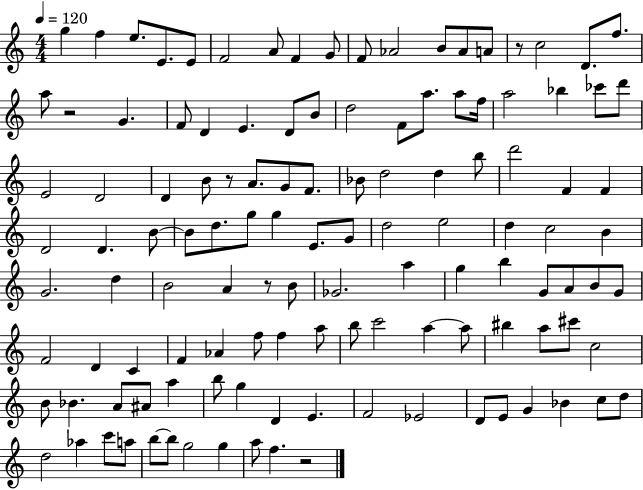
{
  \clef treble
  \numericTimeSignature
  \time 4/4
  \key c \major
  \tempo 4 = 120
  g''4 f''4 e''8. e'8. e'8 | f'2 a'8 f'4 g'8 | f'8 aes'2 b'8 aes'8 a'8 | r8 c''2 d'8. f''8. | \break a''8 r2 g'4. | f'8 d'4 e'4. d'8 b'8 | d''2 f'8 a''8. a''8 f''16 | a''2 bes''4 ces'''8 d'''8 | \break e'2 d'2 | d'4 b'8 r8 a'8. g'8 f'8. | bes'8 d''2 d''4 b''8 | d'''2 f'4 f'4 | \break d'2 d'4. b'8~ | b'8 d''8. g''8 g''4 e'8. g'8 | d''2 e''2 | d''4 c''2 b'4 | \break g'2. d''4 | b'2 a'4 r8 b'8 | ges'2. a''4 | g''4 b''4 g'8 a'8 b'8 g'8 | \break f'2 d'4 c'4 | f'4 aes'4 f''8 f''4 a''8 | b''8 c'''2 a''4~ a''8 | bis''4 a''8 cis'''8 c''2 | \break b'8 bes'4. a'8 ais'8 a''4 | b''8 g''4 d'4 e'4. | f'2 ees'2 | d'8 e'8 g'4 bes'4 c''8 d''8 | \break d''2 aes''4 c'''8 a''8 | b''8~ b''8 g''2 g''4 | a''8 f''4. r2 | \bar "|."
}